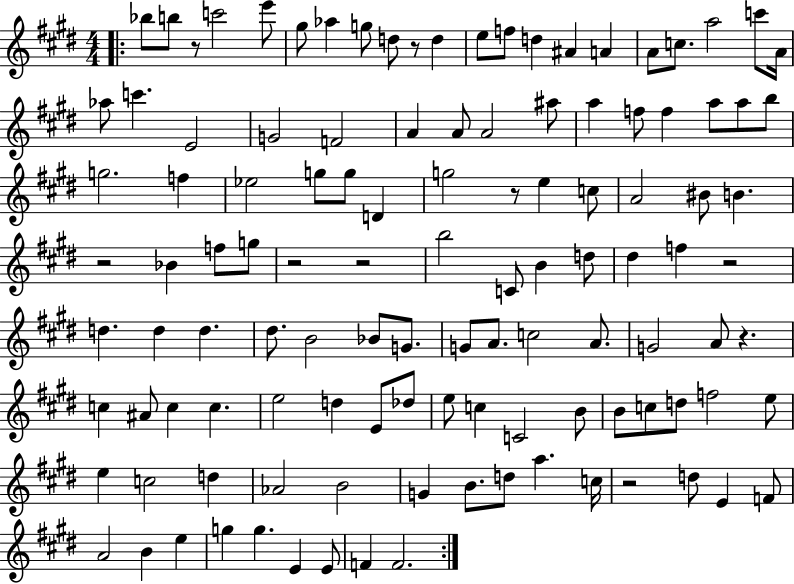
Bb5/e B5/e R/e C6/h E6/e G#5/e Ab5/q G5/e D5/e R/e D5/q E5/e F5/e D5/q A#4/q A4/q A4/e C5/e. A5/h C6/e A4/s Ab5/e C6/q. E4/h G4/h F4/h A4/q A4/e A4/h A#5/e A5/q F5/e F5/q A5/e A5/e B5/e G5/h. F5/q Eb5/h G5/e G5/e D4/q G5/h R/e E5/q C5/e A4/h B#4/e B4/q. R/h Bb4/q F5/e G5/e R/h R/h B5/h C4/e B4/q D5/e D#5/q F5/q R/h D5/q. D5/q D5/q. D#5/e. B4/h Bb4/e G4/e. G4/e A4/e. C5/h A4/e. G4/h A4/e R/q. C5/q A#4/e C5/q C5/q. E5/h D5/q E4/e Db5/e E5/e C5/q C4/h B4/e B4/e C5/e D5/e F5/h E5/e E5/q C5/h D5/q Ab4/h B4/h G4/q B4/e. D5/e A5/q. C5/s R/h D5/e E4/q F4/e A4/h B4/q E5/q G5/q G5/q. E4/q E4/e F4/q F4/h.